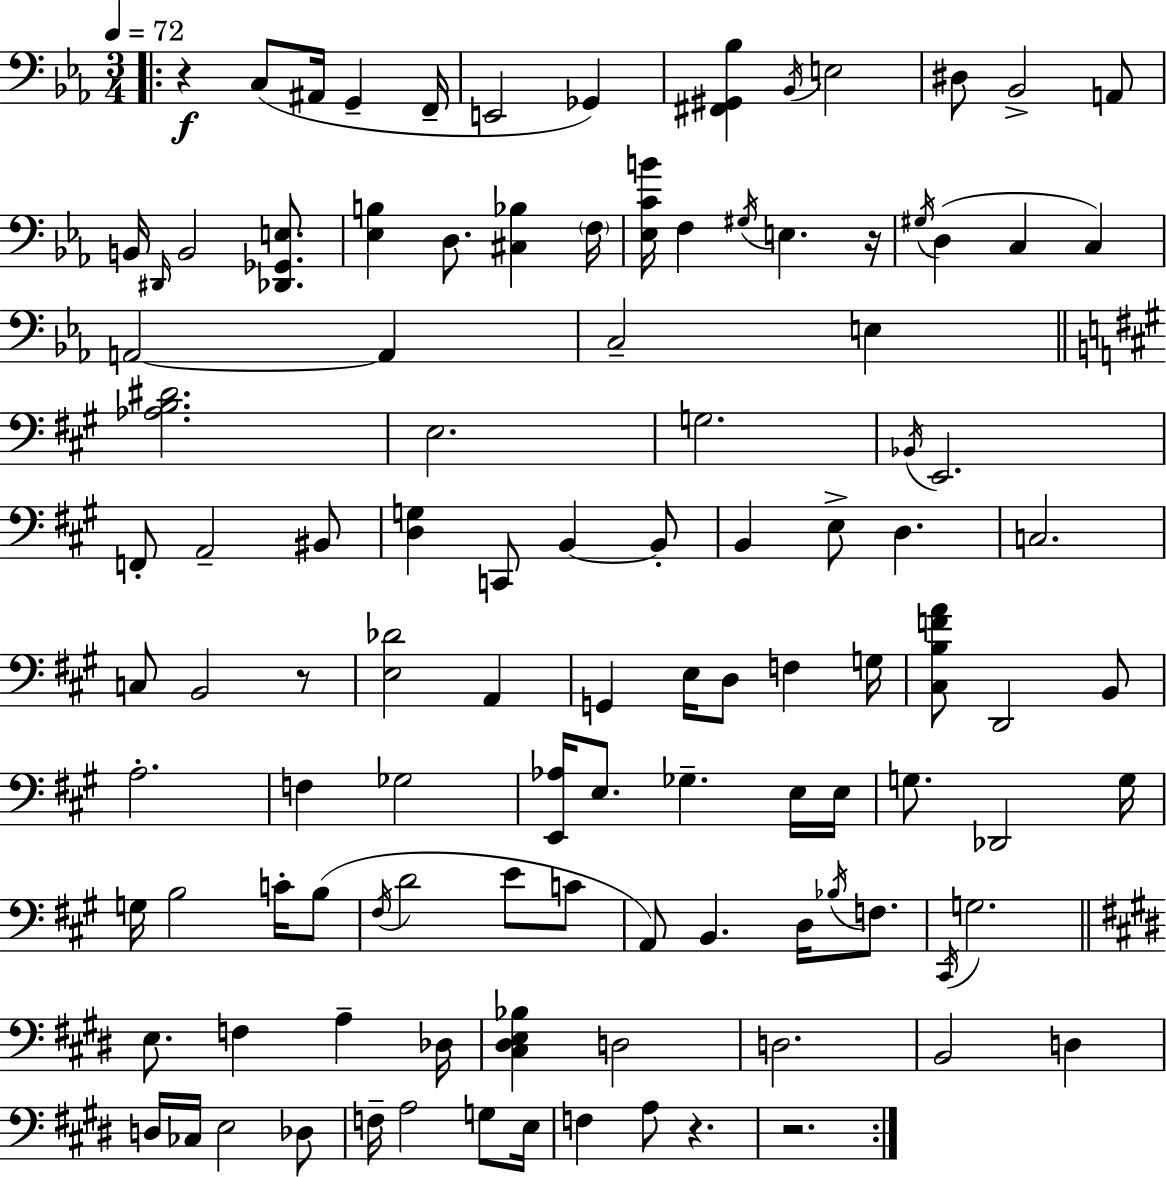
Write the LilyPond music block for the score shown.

{
  \clef bass
  \numericTimeSignature
  \time 3/4
  \key c \minor
  \tempo 4 = 72
  \repeat volta 2 { \bar ".|:" r4\f c8( ais,16 g,4-- f,16-- | e,2 ges,4) | <fis, gis, bes>4 \acciaccatura { bes,16 } e2 | dis8 bes,2-> a,8 | \break b,16 \grace { dis,16 } b,2 <des, ges, e>8. | <ees b>4 d8. <cis bes>4 \parenthesize f16 | <ees c' b'>16 f4 \acciaccatura { gis16 } e4. r16 | \acciaccatura { gis16 }( d4 c4 c4) | \break a,2~ a,4 | c2-- e4 | \bar "||" \break \key a \major <aes b dis'>2. | e2. | g2. | \acciaccatura { bes,16 } e,2. | \break f,8-. a,2-- bis,8 | <d g>4 c,8 b,4~ b,8-. | b,4 e8-> d4. | c2. | \break c8 b,2 r8 | <e des'>2 a,4 | g,4 e16 d8 f4 g16 | <cis b f' a'>8 d,2 b,8 | \break a2.-. | f4 ges2 | <e, aes>16 e8. ges4.-- e16 e16 | g8. des,2 g16 | \break g16 b2 c'16-. b8( | \acciaccatura { fis16 } d'2 e'8 c'8 | a,8) b,4. d16 \acciaccatura { bes16 } f8. | \acciaccatura { cis,16 } g2. | \break \bar "||" \break \key e \major e8. f4 a4-- des16 | <cis dis e bes>4 d2 | d2. | b,2 d4 | \break d16 ces16 e2 des8 | f16-- a2 g8 e16 | f4 a8 r4. | r2. | \break }
}